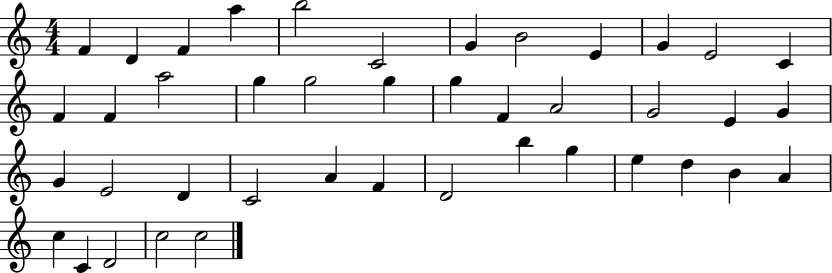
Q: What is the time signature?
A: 4/4